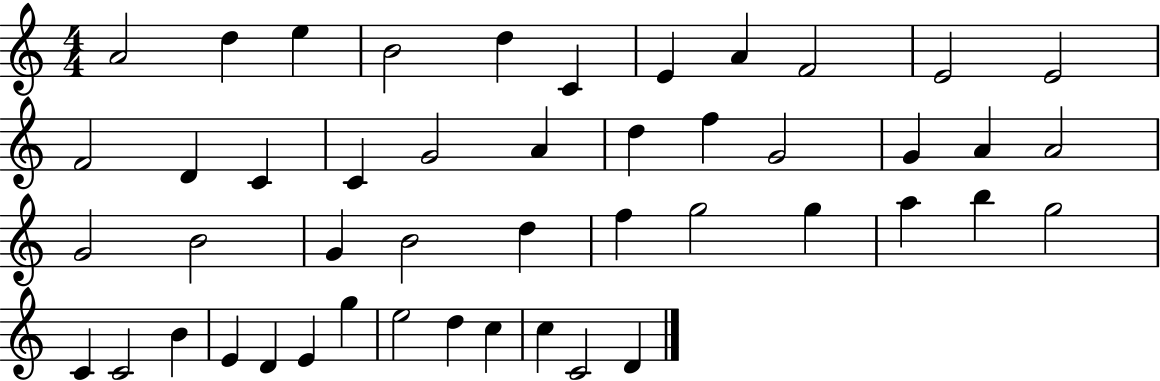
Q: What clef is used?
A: treble